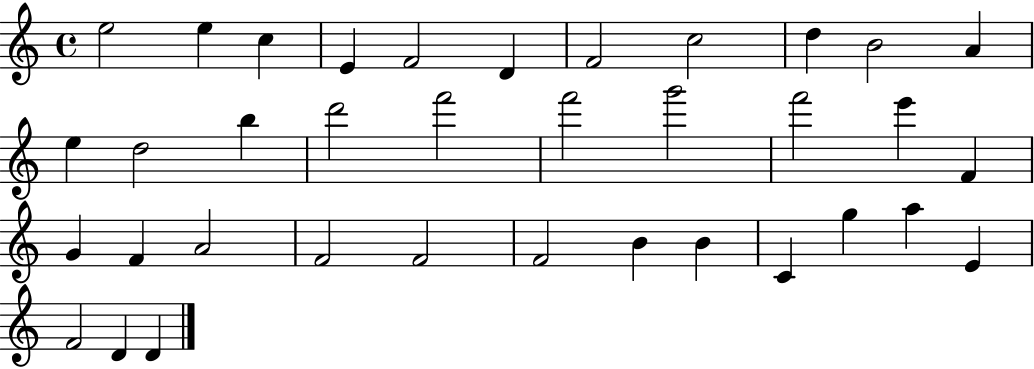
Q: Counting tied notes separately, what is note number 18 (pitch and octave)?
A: G6